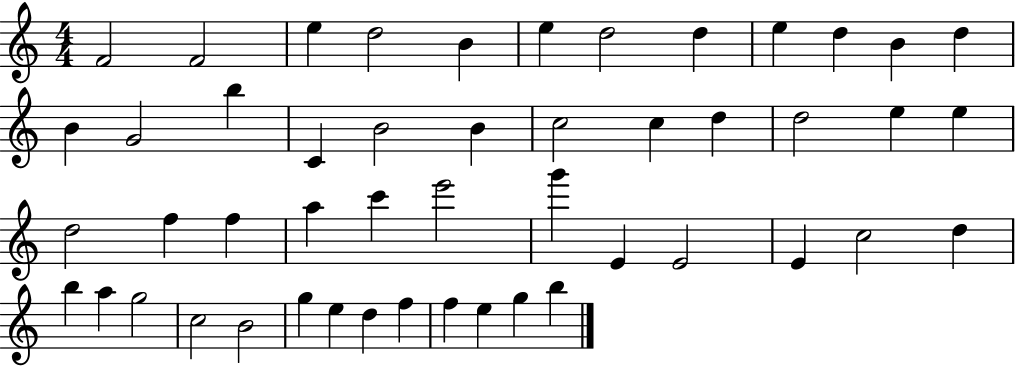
X:1
T:
M:4/4
L:1/8
K:C
F4 F4 | e2 d4 B2 | e2 d4 d2 | e2 d2 B2 d2 |
B2 G4 b2 | C2 B4 B2 | c4 c2 d2 | d4 e2 e2 |
d4 f2 f2 | a2 c'2 e'4 | g'2 E2 E4 | E2 c4 d2 |
b2 a2 g4 | c4 B4 | g2 e2 d2 f2 | f2 e2 g2 b2 |]